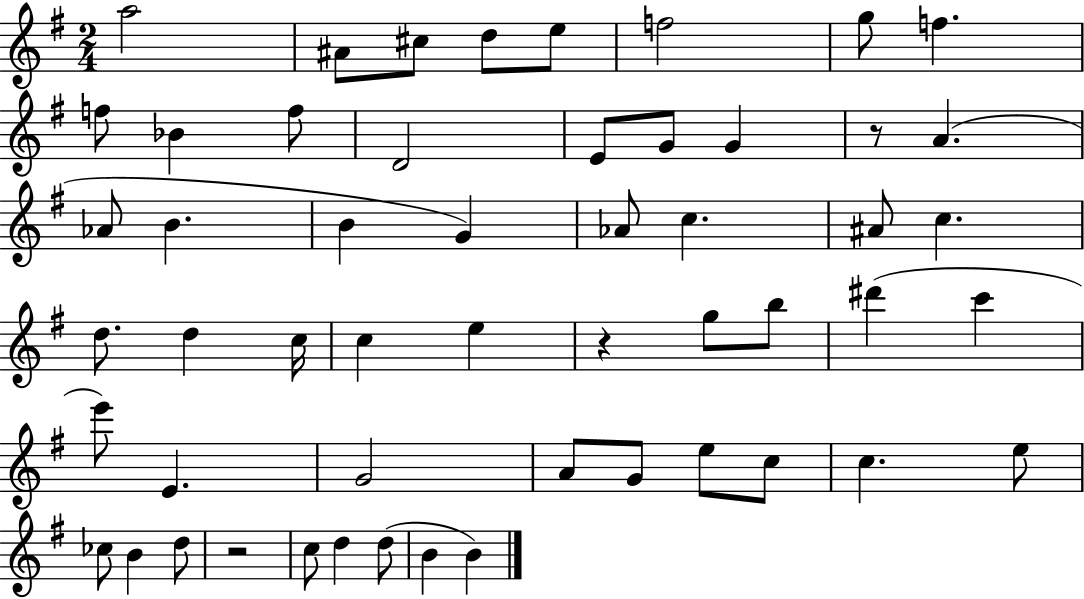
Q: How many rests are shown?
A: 3